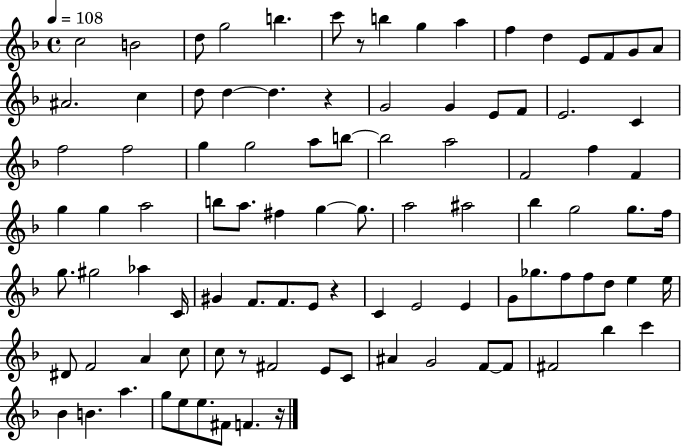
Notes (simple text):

C5/h B4/h D5/e G5/h B5/q. C6/e R/e B5/q G5/q A5/q F5/q D5/q E4/e F4/e G4/e A4/e A#4/h. C5/q D5/e D5/q D5/q. R/q G4/h G4/q E4/e F4/e E4/h. C4/q F5/h F5/h G5/q G5/h A5/e B5/e B5/h A5/h F4/h F5/q F4/q G5/q G5/q A5/h B5/e A5/e. F#5/q G5/q G5/e. A5/h A#5/h Bb5/q G5/h G5/e. F5/s G5/e. G#5/h Ab5/q C4/s G#4/q F4/e. F4/e. E4/e R/q C4/q E4/h E4/q G4/e Gb5/e. F5/e F5/e D5/e E5/q E5/s D#4/e F4/h A4/q C5/e C5/e R/e F#4/h E4/e C4/e A#4/q G4/h F4/e F4/e F#4/h Bb5/q C6/q Bb4/q B4/q. A5/q. G5/e E5/e E5/e. F#4/e F4/q. R/s